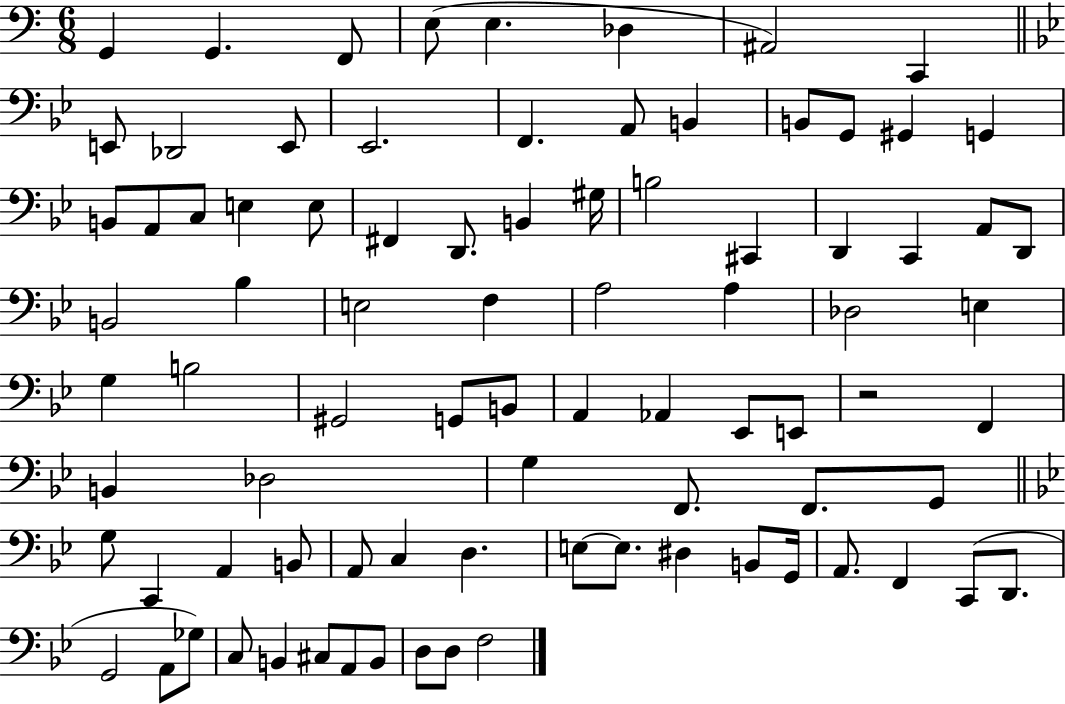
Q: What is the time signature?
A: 6/8